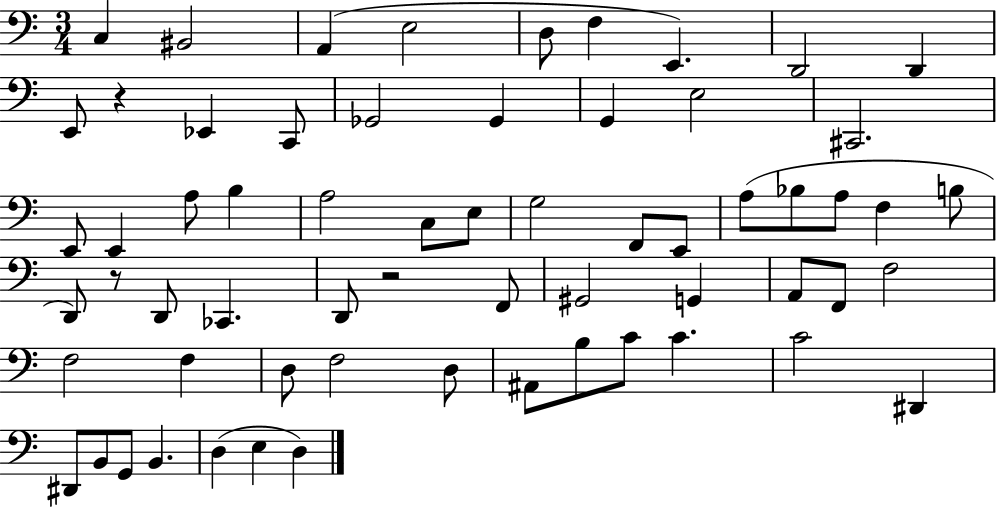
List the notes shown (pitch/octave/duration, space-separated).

C3/q B#2/h A2/q E3/h D3/e F3/q E2/q. D2/h D2/q E2/e R/q Eb2/q C2/e Gb2/h Gb2/q G2/q E3/h C#2/h. E2/e E2/q A3/e B3/q A3/h C3/e E3/e G3/h F2/e E2/e A3/e Bb3/e A3/e F3/q B3/e D2/e R/e D2/e Cb2/q. D2/e R/h F2/e G#2/h G2/q A2/e F2/e F3/h F3/h F3/q D3/e F3/h D3/e A#2/e B3/e C4/e C4/q. C4/h D#2/q D#2/e B2/e G2/e B2/q. D3/q E3/q D3/q